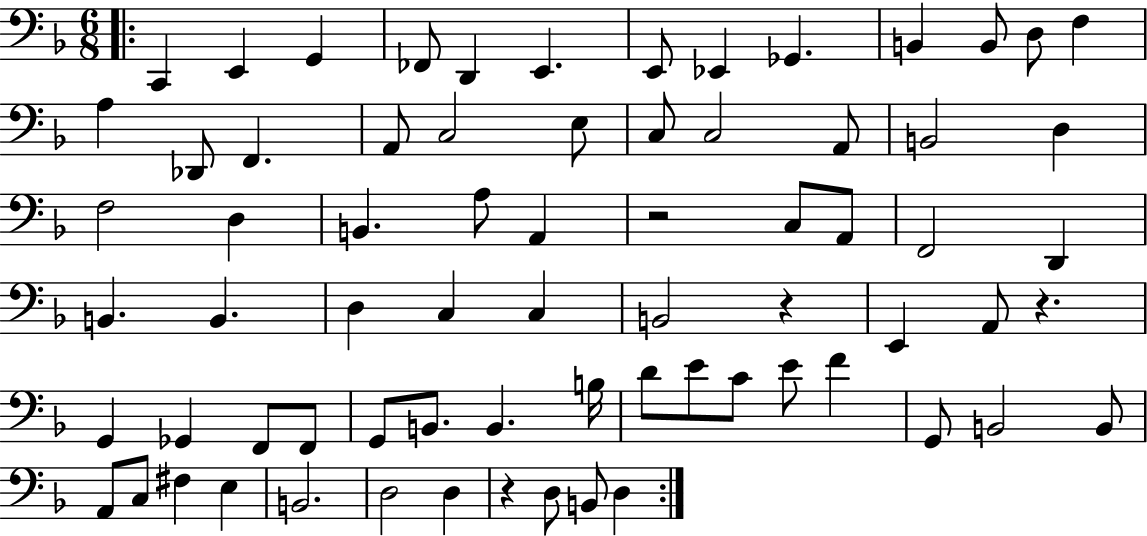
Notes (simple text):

C2/q E2/q G2/q Fb2/e D2/q E2/q. E2/e Eb2/q Gb2/q. B2/q B2/e D3/e F3/q A3/q Db2/e F2/q. A2/e C3/h E3/e C3/e C3/h A2/e B2/h D3/q F3/h D3/q B2/q. A3/e A2/q R/h C3/e A2/e F2/h D2/q B2/q. B2/q. D3/q C3/q C3/q B2/h R/q E2/q A2/e R/q. G2/q Gb2/q F2/e F2/e G2/e B2/e. B2/q. B3/s D4/e E4/e C4/e E4/e F4/q G2/e B2/h B2/e A2/e C3/e F#3/q E3/q B2/h. D3/h D3/q R/q D3/e B2/e D3/q